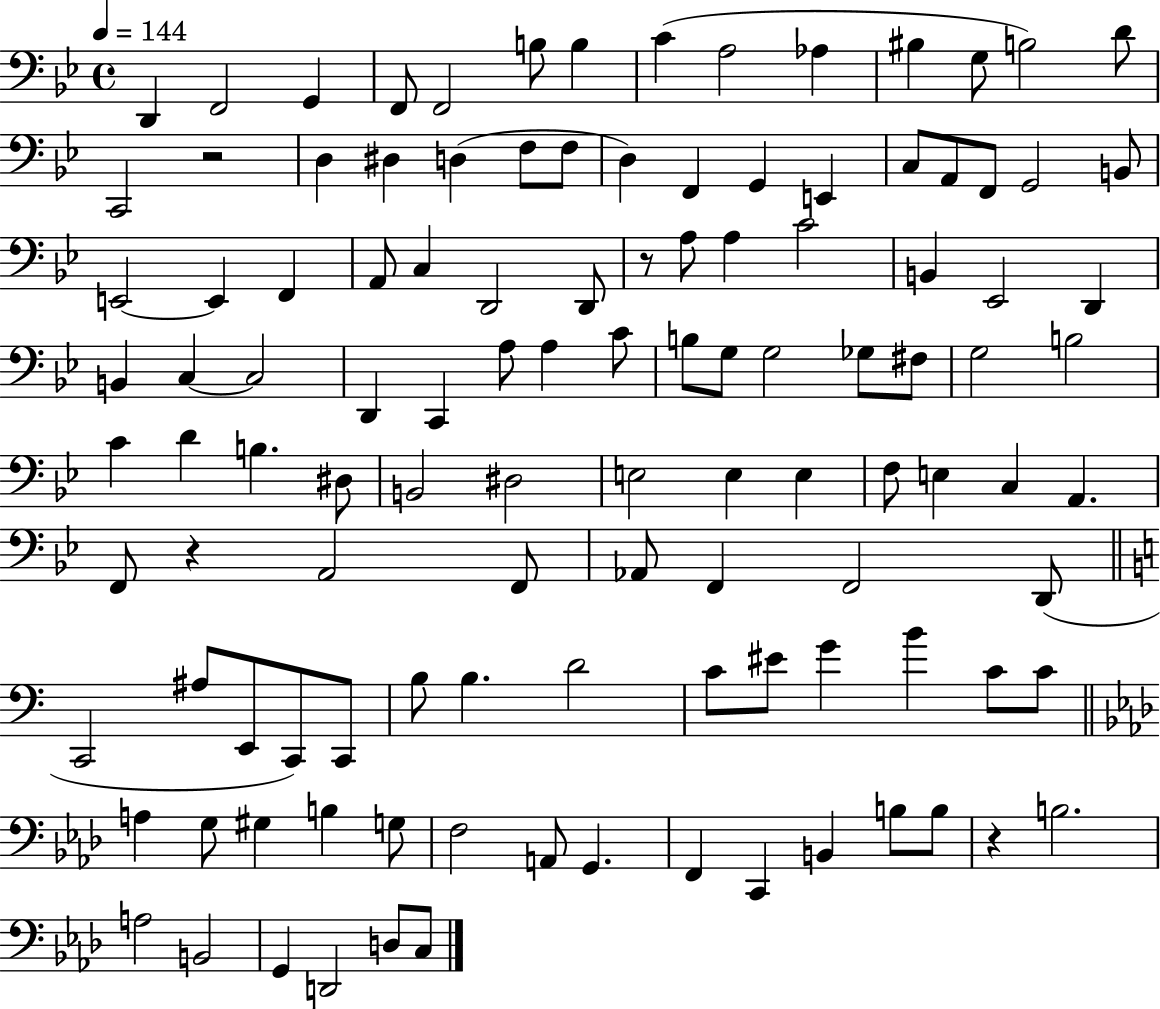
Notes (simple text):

D2/q F2/h G2/q F2/e F2/h B3/e B3/q C4/q A3/h Ab3/q B#3/q G3/e B3/h D4/e C2/h R/h D3/q D#3/q D3/q F3/e F3/e D3/q F2/q G2/q E2/q C3/e A2/e F2/e G2/h B2/e E2/h E2/q F2/q A2/e C3/q D2/h D2/e R/e A3/e A3/q C4/h B2/q Eb2/h D2/q B2/q C3/q C3/h D2/q C2/q A3/e A3/q C4/e B3/e G3/e G3/h Gb3/e F#3/e G3/h B3/h C4/q D4/q B3/q. D#3/e B2/h D#3/h E3/h E3/q E3/q F3/e E3/q C3/q A2/q. F2/e R/q A2/h F2/e Ab2/e F2/q F2/h D2/e C2/h A#3/e E2/e C2/e C2/e B3/e B3/q. D4/h C4/e E#4/e G4/q B4/q C4/e C4/e A3/q G3/e G#3/q B3/q G3/e F3/h A2/e G2/q. F2/q C2/q B2/q B3/e B3/e R/q B3/h. A3/h B2/h G2/q D2/h D3/e C3/e